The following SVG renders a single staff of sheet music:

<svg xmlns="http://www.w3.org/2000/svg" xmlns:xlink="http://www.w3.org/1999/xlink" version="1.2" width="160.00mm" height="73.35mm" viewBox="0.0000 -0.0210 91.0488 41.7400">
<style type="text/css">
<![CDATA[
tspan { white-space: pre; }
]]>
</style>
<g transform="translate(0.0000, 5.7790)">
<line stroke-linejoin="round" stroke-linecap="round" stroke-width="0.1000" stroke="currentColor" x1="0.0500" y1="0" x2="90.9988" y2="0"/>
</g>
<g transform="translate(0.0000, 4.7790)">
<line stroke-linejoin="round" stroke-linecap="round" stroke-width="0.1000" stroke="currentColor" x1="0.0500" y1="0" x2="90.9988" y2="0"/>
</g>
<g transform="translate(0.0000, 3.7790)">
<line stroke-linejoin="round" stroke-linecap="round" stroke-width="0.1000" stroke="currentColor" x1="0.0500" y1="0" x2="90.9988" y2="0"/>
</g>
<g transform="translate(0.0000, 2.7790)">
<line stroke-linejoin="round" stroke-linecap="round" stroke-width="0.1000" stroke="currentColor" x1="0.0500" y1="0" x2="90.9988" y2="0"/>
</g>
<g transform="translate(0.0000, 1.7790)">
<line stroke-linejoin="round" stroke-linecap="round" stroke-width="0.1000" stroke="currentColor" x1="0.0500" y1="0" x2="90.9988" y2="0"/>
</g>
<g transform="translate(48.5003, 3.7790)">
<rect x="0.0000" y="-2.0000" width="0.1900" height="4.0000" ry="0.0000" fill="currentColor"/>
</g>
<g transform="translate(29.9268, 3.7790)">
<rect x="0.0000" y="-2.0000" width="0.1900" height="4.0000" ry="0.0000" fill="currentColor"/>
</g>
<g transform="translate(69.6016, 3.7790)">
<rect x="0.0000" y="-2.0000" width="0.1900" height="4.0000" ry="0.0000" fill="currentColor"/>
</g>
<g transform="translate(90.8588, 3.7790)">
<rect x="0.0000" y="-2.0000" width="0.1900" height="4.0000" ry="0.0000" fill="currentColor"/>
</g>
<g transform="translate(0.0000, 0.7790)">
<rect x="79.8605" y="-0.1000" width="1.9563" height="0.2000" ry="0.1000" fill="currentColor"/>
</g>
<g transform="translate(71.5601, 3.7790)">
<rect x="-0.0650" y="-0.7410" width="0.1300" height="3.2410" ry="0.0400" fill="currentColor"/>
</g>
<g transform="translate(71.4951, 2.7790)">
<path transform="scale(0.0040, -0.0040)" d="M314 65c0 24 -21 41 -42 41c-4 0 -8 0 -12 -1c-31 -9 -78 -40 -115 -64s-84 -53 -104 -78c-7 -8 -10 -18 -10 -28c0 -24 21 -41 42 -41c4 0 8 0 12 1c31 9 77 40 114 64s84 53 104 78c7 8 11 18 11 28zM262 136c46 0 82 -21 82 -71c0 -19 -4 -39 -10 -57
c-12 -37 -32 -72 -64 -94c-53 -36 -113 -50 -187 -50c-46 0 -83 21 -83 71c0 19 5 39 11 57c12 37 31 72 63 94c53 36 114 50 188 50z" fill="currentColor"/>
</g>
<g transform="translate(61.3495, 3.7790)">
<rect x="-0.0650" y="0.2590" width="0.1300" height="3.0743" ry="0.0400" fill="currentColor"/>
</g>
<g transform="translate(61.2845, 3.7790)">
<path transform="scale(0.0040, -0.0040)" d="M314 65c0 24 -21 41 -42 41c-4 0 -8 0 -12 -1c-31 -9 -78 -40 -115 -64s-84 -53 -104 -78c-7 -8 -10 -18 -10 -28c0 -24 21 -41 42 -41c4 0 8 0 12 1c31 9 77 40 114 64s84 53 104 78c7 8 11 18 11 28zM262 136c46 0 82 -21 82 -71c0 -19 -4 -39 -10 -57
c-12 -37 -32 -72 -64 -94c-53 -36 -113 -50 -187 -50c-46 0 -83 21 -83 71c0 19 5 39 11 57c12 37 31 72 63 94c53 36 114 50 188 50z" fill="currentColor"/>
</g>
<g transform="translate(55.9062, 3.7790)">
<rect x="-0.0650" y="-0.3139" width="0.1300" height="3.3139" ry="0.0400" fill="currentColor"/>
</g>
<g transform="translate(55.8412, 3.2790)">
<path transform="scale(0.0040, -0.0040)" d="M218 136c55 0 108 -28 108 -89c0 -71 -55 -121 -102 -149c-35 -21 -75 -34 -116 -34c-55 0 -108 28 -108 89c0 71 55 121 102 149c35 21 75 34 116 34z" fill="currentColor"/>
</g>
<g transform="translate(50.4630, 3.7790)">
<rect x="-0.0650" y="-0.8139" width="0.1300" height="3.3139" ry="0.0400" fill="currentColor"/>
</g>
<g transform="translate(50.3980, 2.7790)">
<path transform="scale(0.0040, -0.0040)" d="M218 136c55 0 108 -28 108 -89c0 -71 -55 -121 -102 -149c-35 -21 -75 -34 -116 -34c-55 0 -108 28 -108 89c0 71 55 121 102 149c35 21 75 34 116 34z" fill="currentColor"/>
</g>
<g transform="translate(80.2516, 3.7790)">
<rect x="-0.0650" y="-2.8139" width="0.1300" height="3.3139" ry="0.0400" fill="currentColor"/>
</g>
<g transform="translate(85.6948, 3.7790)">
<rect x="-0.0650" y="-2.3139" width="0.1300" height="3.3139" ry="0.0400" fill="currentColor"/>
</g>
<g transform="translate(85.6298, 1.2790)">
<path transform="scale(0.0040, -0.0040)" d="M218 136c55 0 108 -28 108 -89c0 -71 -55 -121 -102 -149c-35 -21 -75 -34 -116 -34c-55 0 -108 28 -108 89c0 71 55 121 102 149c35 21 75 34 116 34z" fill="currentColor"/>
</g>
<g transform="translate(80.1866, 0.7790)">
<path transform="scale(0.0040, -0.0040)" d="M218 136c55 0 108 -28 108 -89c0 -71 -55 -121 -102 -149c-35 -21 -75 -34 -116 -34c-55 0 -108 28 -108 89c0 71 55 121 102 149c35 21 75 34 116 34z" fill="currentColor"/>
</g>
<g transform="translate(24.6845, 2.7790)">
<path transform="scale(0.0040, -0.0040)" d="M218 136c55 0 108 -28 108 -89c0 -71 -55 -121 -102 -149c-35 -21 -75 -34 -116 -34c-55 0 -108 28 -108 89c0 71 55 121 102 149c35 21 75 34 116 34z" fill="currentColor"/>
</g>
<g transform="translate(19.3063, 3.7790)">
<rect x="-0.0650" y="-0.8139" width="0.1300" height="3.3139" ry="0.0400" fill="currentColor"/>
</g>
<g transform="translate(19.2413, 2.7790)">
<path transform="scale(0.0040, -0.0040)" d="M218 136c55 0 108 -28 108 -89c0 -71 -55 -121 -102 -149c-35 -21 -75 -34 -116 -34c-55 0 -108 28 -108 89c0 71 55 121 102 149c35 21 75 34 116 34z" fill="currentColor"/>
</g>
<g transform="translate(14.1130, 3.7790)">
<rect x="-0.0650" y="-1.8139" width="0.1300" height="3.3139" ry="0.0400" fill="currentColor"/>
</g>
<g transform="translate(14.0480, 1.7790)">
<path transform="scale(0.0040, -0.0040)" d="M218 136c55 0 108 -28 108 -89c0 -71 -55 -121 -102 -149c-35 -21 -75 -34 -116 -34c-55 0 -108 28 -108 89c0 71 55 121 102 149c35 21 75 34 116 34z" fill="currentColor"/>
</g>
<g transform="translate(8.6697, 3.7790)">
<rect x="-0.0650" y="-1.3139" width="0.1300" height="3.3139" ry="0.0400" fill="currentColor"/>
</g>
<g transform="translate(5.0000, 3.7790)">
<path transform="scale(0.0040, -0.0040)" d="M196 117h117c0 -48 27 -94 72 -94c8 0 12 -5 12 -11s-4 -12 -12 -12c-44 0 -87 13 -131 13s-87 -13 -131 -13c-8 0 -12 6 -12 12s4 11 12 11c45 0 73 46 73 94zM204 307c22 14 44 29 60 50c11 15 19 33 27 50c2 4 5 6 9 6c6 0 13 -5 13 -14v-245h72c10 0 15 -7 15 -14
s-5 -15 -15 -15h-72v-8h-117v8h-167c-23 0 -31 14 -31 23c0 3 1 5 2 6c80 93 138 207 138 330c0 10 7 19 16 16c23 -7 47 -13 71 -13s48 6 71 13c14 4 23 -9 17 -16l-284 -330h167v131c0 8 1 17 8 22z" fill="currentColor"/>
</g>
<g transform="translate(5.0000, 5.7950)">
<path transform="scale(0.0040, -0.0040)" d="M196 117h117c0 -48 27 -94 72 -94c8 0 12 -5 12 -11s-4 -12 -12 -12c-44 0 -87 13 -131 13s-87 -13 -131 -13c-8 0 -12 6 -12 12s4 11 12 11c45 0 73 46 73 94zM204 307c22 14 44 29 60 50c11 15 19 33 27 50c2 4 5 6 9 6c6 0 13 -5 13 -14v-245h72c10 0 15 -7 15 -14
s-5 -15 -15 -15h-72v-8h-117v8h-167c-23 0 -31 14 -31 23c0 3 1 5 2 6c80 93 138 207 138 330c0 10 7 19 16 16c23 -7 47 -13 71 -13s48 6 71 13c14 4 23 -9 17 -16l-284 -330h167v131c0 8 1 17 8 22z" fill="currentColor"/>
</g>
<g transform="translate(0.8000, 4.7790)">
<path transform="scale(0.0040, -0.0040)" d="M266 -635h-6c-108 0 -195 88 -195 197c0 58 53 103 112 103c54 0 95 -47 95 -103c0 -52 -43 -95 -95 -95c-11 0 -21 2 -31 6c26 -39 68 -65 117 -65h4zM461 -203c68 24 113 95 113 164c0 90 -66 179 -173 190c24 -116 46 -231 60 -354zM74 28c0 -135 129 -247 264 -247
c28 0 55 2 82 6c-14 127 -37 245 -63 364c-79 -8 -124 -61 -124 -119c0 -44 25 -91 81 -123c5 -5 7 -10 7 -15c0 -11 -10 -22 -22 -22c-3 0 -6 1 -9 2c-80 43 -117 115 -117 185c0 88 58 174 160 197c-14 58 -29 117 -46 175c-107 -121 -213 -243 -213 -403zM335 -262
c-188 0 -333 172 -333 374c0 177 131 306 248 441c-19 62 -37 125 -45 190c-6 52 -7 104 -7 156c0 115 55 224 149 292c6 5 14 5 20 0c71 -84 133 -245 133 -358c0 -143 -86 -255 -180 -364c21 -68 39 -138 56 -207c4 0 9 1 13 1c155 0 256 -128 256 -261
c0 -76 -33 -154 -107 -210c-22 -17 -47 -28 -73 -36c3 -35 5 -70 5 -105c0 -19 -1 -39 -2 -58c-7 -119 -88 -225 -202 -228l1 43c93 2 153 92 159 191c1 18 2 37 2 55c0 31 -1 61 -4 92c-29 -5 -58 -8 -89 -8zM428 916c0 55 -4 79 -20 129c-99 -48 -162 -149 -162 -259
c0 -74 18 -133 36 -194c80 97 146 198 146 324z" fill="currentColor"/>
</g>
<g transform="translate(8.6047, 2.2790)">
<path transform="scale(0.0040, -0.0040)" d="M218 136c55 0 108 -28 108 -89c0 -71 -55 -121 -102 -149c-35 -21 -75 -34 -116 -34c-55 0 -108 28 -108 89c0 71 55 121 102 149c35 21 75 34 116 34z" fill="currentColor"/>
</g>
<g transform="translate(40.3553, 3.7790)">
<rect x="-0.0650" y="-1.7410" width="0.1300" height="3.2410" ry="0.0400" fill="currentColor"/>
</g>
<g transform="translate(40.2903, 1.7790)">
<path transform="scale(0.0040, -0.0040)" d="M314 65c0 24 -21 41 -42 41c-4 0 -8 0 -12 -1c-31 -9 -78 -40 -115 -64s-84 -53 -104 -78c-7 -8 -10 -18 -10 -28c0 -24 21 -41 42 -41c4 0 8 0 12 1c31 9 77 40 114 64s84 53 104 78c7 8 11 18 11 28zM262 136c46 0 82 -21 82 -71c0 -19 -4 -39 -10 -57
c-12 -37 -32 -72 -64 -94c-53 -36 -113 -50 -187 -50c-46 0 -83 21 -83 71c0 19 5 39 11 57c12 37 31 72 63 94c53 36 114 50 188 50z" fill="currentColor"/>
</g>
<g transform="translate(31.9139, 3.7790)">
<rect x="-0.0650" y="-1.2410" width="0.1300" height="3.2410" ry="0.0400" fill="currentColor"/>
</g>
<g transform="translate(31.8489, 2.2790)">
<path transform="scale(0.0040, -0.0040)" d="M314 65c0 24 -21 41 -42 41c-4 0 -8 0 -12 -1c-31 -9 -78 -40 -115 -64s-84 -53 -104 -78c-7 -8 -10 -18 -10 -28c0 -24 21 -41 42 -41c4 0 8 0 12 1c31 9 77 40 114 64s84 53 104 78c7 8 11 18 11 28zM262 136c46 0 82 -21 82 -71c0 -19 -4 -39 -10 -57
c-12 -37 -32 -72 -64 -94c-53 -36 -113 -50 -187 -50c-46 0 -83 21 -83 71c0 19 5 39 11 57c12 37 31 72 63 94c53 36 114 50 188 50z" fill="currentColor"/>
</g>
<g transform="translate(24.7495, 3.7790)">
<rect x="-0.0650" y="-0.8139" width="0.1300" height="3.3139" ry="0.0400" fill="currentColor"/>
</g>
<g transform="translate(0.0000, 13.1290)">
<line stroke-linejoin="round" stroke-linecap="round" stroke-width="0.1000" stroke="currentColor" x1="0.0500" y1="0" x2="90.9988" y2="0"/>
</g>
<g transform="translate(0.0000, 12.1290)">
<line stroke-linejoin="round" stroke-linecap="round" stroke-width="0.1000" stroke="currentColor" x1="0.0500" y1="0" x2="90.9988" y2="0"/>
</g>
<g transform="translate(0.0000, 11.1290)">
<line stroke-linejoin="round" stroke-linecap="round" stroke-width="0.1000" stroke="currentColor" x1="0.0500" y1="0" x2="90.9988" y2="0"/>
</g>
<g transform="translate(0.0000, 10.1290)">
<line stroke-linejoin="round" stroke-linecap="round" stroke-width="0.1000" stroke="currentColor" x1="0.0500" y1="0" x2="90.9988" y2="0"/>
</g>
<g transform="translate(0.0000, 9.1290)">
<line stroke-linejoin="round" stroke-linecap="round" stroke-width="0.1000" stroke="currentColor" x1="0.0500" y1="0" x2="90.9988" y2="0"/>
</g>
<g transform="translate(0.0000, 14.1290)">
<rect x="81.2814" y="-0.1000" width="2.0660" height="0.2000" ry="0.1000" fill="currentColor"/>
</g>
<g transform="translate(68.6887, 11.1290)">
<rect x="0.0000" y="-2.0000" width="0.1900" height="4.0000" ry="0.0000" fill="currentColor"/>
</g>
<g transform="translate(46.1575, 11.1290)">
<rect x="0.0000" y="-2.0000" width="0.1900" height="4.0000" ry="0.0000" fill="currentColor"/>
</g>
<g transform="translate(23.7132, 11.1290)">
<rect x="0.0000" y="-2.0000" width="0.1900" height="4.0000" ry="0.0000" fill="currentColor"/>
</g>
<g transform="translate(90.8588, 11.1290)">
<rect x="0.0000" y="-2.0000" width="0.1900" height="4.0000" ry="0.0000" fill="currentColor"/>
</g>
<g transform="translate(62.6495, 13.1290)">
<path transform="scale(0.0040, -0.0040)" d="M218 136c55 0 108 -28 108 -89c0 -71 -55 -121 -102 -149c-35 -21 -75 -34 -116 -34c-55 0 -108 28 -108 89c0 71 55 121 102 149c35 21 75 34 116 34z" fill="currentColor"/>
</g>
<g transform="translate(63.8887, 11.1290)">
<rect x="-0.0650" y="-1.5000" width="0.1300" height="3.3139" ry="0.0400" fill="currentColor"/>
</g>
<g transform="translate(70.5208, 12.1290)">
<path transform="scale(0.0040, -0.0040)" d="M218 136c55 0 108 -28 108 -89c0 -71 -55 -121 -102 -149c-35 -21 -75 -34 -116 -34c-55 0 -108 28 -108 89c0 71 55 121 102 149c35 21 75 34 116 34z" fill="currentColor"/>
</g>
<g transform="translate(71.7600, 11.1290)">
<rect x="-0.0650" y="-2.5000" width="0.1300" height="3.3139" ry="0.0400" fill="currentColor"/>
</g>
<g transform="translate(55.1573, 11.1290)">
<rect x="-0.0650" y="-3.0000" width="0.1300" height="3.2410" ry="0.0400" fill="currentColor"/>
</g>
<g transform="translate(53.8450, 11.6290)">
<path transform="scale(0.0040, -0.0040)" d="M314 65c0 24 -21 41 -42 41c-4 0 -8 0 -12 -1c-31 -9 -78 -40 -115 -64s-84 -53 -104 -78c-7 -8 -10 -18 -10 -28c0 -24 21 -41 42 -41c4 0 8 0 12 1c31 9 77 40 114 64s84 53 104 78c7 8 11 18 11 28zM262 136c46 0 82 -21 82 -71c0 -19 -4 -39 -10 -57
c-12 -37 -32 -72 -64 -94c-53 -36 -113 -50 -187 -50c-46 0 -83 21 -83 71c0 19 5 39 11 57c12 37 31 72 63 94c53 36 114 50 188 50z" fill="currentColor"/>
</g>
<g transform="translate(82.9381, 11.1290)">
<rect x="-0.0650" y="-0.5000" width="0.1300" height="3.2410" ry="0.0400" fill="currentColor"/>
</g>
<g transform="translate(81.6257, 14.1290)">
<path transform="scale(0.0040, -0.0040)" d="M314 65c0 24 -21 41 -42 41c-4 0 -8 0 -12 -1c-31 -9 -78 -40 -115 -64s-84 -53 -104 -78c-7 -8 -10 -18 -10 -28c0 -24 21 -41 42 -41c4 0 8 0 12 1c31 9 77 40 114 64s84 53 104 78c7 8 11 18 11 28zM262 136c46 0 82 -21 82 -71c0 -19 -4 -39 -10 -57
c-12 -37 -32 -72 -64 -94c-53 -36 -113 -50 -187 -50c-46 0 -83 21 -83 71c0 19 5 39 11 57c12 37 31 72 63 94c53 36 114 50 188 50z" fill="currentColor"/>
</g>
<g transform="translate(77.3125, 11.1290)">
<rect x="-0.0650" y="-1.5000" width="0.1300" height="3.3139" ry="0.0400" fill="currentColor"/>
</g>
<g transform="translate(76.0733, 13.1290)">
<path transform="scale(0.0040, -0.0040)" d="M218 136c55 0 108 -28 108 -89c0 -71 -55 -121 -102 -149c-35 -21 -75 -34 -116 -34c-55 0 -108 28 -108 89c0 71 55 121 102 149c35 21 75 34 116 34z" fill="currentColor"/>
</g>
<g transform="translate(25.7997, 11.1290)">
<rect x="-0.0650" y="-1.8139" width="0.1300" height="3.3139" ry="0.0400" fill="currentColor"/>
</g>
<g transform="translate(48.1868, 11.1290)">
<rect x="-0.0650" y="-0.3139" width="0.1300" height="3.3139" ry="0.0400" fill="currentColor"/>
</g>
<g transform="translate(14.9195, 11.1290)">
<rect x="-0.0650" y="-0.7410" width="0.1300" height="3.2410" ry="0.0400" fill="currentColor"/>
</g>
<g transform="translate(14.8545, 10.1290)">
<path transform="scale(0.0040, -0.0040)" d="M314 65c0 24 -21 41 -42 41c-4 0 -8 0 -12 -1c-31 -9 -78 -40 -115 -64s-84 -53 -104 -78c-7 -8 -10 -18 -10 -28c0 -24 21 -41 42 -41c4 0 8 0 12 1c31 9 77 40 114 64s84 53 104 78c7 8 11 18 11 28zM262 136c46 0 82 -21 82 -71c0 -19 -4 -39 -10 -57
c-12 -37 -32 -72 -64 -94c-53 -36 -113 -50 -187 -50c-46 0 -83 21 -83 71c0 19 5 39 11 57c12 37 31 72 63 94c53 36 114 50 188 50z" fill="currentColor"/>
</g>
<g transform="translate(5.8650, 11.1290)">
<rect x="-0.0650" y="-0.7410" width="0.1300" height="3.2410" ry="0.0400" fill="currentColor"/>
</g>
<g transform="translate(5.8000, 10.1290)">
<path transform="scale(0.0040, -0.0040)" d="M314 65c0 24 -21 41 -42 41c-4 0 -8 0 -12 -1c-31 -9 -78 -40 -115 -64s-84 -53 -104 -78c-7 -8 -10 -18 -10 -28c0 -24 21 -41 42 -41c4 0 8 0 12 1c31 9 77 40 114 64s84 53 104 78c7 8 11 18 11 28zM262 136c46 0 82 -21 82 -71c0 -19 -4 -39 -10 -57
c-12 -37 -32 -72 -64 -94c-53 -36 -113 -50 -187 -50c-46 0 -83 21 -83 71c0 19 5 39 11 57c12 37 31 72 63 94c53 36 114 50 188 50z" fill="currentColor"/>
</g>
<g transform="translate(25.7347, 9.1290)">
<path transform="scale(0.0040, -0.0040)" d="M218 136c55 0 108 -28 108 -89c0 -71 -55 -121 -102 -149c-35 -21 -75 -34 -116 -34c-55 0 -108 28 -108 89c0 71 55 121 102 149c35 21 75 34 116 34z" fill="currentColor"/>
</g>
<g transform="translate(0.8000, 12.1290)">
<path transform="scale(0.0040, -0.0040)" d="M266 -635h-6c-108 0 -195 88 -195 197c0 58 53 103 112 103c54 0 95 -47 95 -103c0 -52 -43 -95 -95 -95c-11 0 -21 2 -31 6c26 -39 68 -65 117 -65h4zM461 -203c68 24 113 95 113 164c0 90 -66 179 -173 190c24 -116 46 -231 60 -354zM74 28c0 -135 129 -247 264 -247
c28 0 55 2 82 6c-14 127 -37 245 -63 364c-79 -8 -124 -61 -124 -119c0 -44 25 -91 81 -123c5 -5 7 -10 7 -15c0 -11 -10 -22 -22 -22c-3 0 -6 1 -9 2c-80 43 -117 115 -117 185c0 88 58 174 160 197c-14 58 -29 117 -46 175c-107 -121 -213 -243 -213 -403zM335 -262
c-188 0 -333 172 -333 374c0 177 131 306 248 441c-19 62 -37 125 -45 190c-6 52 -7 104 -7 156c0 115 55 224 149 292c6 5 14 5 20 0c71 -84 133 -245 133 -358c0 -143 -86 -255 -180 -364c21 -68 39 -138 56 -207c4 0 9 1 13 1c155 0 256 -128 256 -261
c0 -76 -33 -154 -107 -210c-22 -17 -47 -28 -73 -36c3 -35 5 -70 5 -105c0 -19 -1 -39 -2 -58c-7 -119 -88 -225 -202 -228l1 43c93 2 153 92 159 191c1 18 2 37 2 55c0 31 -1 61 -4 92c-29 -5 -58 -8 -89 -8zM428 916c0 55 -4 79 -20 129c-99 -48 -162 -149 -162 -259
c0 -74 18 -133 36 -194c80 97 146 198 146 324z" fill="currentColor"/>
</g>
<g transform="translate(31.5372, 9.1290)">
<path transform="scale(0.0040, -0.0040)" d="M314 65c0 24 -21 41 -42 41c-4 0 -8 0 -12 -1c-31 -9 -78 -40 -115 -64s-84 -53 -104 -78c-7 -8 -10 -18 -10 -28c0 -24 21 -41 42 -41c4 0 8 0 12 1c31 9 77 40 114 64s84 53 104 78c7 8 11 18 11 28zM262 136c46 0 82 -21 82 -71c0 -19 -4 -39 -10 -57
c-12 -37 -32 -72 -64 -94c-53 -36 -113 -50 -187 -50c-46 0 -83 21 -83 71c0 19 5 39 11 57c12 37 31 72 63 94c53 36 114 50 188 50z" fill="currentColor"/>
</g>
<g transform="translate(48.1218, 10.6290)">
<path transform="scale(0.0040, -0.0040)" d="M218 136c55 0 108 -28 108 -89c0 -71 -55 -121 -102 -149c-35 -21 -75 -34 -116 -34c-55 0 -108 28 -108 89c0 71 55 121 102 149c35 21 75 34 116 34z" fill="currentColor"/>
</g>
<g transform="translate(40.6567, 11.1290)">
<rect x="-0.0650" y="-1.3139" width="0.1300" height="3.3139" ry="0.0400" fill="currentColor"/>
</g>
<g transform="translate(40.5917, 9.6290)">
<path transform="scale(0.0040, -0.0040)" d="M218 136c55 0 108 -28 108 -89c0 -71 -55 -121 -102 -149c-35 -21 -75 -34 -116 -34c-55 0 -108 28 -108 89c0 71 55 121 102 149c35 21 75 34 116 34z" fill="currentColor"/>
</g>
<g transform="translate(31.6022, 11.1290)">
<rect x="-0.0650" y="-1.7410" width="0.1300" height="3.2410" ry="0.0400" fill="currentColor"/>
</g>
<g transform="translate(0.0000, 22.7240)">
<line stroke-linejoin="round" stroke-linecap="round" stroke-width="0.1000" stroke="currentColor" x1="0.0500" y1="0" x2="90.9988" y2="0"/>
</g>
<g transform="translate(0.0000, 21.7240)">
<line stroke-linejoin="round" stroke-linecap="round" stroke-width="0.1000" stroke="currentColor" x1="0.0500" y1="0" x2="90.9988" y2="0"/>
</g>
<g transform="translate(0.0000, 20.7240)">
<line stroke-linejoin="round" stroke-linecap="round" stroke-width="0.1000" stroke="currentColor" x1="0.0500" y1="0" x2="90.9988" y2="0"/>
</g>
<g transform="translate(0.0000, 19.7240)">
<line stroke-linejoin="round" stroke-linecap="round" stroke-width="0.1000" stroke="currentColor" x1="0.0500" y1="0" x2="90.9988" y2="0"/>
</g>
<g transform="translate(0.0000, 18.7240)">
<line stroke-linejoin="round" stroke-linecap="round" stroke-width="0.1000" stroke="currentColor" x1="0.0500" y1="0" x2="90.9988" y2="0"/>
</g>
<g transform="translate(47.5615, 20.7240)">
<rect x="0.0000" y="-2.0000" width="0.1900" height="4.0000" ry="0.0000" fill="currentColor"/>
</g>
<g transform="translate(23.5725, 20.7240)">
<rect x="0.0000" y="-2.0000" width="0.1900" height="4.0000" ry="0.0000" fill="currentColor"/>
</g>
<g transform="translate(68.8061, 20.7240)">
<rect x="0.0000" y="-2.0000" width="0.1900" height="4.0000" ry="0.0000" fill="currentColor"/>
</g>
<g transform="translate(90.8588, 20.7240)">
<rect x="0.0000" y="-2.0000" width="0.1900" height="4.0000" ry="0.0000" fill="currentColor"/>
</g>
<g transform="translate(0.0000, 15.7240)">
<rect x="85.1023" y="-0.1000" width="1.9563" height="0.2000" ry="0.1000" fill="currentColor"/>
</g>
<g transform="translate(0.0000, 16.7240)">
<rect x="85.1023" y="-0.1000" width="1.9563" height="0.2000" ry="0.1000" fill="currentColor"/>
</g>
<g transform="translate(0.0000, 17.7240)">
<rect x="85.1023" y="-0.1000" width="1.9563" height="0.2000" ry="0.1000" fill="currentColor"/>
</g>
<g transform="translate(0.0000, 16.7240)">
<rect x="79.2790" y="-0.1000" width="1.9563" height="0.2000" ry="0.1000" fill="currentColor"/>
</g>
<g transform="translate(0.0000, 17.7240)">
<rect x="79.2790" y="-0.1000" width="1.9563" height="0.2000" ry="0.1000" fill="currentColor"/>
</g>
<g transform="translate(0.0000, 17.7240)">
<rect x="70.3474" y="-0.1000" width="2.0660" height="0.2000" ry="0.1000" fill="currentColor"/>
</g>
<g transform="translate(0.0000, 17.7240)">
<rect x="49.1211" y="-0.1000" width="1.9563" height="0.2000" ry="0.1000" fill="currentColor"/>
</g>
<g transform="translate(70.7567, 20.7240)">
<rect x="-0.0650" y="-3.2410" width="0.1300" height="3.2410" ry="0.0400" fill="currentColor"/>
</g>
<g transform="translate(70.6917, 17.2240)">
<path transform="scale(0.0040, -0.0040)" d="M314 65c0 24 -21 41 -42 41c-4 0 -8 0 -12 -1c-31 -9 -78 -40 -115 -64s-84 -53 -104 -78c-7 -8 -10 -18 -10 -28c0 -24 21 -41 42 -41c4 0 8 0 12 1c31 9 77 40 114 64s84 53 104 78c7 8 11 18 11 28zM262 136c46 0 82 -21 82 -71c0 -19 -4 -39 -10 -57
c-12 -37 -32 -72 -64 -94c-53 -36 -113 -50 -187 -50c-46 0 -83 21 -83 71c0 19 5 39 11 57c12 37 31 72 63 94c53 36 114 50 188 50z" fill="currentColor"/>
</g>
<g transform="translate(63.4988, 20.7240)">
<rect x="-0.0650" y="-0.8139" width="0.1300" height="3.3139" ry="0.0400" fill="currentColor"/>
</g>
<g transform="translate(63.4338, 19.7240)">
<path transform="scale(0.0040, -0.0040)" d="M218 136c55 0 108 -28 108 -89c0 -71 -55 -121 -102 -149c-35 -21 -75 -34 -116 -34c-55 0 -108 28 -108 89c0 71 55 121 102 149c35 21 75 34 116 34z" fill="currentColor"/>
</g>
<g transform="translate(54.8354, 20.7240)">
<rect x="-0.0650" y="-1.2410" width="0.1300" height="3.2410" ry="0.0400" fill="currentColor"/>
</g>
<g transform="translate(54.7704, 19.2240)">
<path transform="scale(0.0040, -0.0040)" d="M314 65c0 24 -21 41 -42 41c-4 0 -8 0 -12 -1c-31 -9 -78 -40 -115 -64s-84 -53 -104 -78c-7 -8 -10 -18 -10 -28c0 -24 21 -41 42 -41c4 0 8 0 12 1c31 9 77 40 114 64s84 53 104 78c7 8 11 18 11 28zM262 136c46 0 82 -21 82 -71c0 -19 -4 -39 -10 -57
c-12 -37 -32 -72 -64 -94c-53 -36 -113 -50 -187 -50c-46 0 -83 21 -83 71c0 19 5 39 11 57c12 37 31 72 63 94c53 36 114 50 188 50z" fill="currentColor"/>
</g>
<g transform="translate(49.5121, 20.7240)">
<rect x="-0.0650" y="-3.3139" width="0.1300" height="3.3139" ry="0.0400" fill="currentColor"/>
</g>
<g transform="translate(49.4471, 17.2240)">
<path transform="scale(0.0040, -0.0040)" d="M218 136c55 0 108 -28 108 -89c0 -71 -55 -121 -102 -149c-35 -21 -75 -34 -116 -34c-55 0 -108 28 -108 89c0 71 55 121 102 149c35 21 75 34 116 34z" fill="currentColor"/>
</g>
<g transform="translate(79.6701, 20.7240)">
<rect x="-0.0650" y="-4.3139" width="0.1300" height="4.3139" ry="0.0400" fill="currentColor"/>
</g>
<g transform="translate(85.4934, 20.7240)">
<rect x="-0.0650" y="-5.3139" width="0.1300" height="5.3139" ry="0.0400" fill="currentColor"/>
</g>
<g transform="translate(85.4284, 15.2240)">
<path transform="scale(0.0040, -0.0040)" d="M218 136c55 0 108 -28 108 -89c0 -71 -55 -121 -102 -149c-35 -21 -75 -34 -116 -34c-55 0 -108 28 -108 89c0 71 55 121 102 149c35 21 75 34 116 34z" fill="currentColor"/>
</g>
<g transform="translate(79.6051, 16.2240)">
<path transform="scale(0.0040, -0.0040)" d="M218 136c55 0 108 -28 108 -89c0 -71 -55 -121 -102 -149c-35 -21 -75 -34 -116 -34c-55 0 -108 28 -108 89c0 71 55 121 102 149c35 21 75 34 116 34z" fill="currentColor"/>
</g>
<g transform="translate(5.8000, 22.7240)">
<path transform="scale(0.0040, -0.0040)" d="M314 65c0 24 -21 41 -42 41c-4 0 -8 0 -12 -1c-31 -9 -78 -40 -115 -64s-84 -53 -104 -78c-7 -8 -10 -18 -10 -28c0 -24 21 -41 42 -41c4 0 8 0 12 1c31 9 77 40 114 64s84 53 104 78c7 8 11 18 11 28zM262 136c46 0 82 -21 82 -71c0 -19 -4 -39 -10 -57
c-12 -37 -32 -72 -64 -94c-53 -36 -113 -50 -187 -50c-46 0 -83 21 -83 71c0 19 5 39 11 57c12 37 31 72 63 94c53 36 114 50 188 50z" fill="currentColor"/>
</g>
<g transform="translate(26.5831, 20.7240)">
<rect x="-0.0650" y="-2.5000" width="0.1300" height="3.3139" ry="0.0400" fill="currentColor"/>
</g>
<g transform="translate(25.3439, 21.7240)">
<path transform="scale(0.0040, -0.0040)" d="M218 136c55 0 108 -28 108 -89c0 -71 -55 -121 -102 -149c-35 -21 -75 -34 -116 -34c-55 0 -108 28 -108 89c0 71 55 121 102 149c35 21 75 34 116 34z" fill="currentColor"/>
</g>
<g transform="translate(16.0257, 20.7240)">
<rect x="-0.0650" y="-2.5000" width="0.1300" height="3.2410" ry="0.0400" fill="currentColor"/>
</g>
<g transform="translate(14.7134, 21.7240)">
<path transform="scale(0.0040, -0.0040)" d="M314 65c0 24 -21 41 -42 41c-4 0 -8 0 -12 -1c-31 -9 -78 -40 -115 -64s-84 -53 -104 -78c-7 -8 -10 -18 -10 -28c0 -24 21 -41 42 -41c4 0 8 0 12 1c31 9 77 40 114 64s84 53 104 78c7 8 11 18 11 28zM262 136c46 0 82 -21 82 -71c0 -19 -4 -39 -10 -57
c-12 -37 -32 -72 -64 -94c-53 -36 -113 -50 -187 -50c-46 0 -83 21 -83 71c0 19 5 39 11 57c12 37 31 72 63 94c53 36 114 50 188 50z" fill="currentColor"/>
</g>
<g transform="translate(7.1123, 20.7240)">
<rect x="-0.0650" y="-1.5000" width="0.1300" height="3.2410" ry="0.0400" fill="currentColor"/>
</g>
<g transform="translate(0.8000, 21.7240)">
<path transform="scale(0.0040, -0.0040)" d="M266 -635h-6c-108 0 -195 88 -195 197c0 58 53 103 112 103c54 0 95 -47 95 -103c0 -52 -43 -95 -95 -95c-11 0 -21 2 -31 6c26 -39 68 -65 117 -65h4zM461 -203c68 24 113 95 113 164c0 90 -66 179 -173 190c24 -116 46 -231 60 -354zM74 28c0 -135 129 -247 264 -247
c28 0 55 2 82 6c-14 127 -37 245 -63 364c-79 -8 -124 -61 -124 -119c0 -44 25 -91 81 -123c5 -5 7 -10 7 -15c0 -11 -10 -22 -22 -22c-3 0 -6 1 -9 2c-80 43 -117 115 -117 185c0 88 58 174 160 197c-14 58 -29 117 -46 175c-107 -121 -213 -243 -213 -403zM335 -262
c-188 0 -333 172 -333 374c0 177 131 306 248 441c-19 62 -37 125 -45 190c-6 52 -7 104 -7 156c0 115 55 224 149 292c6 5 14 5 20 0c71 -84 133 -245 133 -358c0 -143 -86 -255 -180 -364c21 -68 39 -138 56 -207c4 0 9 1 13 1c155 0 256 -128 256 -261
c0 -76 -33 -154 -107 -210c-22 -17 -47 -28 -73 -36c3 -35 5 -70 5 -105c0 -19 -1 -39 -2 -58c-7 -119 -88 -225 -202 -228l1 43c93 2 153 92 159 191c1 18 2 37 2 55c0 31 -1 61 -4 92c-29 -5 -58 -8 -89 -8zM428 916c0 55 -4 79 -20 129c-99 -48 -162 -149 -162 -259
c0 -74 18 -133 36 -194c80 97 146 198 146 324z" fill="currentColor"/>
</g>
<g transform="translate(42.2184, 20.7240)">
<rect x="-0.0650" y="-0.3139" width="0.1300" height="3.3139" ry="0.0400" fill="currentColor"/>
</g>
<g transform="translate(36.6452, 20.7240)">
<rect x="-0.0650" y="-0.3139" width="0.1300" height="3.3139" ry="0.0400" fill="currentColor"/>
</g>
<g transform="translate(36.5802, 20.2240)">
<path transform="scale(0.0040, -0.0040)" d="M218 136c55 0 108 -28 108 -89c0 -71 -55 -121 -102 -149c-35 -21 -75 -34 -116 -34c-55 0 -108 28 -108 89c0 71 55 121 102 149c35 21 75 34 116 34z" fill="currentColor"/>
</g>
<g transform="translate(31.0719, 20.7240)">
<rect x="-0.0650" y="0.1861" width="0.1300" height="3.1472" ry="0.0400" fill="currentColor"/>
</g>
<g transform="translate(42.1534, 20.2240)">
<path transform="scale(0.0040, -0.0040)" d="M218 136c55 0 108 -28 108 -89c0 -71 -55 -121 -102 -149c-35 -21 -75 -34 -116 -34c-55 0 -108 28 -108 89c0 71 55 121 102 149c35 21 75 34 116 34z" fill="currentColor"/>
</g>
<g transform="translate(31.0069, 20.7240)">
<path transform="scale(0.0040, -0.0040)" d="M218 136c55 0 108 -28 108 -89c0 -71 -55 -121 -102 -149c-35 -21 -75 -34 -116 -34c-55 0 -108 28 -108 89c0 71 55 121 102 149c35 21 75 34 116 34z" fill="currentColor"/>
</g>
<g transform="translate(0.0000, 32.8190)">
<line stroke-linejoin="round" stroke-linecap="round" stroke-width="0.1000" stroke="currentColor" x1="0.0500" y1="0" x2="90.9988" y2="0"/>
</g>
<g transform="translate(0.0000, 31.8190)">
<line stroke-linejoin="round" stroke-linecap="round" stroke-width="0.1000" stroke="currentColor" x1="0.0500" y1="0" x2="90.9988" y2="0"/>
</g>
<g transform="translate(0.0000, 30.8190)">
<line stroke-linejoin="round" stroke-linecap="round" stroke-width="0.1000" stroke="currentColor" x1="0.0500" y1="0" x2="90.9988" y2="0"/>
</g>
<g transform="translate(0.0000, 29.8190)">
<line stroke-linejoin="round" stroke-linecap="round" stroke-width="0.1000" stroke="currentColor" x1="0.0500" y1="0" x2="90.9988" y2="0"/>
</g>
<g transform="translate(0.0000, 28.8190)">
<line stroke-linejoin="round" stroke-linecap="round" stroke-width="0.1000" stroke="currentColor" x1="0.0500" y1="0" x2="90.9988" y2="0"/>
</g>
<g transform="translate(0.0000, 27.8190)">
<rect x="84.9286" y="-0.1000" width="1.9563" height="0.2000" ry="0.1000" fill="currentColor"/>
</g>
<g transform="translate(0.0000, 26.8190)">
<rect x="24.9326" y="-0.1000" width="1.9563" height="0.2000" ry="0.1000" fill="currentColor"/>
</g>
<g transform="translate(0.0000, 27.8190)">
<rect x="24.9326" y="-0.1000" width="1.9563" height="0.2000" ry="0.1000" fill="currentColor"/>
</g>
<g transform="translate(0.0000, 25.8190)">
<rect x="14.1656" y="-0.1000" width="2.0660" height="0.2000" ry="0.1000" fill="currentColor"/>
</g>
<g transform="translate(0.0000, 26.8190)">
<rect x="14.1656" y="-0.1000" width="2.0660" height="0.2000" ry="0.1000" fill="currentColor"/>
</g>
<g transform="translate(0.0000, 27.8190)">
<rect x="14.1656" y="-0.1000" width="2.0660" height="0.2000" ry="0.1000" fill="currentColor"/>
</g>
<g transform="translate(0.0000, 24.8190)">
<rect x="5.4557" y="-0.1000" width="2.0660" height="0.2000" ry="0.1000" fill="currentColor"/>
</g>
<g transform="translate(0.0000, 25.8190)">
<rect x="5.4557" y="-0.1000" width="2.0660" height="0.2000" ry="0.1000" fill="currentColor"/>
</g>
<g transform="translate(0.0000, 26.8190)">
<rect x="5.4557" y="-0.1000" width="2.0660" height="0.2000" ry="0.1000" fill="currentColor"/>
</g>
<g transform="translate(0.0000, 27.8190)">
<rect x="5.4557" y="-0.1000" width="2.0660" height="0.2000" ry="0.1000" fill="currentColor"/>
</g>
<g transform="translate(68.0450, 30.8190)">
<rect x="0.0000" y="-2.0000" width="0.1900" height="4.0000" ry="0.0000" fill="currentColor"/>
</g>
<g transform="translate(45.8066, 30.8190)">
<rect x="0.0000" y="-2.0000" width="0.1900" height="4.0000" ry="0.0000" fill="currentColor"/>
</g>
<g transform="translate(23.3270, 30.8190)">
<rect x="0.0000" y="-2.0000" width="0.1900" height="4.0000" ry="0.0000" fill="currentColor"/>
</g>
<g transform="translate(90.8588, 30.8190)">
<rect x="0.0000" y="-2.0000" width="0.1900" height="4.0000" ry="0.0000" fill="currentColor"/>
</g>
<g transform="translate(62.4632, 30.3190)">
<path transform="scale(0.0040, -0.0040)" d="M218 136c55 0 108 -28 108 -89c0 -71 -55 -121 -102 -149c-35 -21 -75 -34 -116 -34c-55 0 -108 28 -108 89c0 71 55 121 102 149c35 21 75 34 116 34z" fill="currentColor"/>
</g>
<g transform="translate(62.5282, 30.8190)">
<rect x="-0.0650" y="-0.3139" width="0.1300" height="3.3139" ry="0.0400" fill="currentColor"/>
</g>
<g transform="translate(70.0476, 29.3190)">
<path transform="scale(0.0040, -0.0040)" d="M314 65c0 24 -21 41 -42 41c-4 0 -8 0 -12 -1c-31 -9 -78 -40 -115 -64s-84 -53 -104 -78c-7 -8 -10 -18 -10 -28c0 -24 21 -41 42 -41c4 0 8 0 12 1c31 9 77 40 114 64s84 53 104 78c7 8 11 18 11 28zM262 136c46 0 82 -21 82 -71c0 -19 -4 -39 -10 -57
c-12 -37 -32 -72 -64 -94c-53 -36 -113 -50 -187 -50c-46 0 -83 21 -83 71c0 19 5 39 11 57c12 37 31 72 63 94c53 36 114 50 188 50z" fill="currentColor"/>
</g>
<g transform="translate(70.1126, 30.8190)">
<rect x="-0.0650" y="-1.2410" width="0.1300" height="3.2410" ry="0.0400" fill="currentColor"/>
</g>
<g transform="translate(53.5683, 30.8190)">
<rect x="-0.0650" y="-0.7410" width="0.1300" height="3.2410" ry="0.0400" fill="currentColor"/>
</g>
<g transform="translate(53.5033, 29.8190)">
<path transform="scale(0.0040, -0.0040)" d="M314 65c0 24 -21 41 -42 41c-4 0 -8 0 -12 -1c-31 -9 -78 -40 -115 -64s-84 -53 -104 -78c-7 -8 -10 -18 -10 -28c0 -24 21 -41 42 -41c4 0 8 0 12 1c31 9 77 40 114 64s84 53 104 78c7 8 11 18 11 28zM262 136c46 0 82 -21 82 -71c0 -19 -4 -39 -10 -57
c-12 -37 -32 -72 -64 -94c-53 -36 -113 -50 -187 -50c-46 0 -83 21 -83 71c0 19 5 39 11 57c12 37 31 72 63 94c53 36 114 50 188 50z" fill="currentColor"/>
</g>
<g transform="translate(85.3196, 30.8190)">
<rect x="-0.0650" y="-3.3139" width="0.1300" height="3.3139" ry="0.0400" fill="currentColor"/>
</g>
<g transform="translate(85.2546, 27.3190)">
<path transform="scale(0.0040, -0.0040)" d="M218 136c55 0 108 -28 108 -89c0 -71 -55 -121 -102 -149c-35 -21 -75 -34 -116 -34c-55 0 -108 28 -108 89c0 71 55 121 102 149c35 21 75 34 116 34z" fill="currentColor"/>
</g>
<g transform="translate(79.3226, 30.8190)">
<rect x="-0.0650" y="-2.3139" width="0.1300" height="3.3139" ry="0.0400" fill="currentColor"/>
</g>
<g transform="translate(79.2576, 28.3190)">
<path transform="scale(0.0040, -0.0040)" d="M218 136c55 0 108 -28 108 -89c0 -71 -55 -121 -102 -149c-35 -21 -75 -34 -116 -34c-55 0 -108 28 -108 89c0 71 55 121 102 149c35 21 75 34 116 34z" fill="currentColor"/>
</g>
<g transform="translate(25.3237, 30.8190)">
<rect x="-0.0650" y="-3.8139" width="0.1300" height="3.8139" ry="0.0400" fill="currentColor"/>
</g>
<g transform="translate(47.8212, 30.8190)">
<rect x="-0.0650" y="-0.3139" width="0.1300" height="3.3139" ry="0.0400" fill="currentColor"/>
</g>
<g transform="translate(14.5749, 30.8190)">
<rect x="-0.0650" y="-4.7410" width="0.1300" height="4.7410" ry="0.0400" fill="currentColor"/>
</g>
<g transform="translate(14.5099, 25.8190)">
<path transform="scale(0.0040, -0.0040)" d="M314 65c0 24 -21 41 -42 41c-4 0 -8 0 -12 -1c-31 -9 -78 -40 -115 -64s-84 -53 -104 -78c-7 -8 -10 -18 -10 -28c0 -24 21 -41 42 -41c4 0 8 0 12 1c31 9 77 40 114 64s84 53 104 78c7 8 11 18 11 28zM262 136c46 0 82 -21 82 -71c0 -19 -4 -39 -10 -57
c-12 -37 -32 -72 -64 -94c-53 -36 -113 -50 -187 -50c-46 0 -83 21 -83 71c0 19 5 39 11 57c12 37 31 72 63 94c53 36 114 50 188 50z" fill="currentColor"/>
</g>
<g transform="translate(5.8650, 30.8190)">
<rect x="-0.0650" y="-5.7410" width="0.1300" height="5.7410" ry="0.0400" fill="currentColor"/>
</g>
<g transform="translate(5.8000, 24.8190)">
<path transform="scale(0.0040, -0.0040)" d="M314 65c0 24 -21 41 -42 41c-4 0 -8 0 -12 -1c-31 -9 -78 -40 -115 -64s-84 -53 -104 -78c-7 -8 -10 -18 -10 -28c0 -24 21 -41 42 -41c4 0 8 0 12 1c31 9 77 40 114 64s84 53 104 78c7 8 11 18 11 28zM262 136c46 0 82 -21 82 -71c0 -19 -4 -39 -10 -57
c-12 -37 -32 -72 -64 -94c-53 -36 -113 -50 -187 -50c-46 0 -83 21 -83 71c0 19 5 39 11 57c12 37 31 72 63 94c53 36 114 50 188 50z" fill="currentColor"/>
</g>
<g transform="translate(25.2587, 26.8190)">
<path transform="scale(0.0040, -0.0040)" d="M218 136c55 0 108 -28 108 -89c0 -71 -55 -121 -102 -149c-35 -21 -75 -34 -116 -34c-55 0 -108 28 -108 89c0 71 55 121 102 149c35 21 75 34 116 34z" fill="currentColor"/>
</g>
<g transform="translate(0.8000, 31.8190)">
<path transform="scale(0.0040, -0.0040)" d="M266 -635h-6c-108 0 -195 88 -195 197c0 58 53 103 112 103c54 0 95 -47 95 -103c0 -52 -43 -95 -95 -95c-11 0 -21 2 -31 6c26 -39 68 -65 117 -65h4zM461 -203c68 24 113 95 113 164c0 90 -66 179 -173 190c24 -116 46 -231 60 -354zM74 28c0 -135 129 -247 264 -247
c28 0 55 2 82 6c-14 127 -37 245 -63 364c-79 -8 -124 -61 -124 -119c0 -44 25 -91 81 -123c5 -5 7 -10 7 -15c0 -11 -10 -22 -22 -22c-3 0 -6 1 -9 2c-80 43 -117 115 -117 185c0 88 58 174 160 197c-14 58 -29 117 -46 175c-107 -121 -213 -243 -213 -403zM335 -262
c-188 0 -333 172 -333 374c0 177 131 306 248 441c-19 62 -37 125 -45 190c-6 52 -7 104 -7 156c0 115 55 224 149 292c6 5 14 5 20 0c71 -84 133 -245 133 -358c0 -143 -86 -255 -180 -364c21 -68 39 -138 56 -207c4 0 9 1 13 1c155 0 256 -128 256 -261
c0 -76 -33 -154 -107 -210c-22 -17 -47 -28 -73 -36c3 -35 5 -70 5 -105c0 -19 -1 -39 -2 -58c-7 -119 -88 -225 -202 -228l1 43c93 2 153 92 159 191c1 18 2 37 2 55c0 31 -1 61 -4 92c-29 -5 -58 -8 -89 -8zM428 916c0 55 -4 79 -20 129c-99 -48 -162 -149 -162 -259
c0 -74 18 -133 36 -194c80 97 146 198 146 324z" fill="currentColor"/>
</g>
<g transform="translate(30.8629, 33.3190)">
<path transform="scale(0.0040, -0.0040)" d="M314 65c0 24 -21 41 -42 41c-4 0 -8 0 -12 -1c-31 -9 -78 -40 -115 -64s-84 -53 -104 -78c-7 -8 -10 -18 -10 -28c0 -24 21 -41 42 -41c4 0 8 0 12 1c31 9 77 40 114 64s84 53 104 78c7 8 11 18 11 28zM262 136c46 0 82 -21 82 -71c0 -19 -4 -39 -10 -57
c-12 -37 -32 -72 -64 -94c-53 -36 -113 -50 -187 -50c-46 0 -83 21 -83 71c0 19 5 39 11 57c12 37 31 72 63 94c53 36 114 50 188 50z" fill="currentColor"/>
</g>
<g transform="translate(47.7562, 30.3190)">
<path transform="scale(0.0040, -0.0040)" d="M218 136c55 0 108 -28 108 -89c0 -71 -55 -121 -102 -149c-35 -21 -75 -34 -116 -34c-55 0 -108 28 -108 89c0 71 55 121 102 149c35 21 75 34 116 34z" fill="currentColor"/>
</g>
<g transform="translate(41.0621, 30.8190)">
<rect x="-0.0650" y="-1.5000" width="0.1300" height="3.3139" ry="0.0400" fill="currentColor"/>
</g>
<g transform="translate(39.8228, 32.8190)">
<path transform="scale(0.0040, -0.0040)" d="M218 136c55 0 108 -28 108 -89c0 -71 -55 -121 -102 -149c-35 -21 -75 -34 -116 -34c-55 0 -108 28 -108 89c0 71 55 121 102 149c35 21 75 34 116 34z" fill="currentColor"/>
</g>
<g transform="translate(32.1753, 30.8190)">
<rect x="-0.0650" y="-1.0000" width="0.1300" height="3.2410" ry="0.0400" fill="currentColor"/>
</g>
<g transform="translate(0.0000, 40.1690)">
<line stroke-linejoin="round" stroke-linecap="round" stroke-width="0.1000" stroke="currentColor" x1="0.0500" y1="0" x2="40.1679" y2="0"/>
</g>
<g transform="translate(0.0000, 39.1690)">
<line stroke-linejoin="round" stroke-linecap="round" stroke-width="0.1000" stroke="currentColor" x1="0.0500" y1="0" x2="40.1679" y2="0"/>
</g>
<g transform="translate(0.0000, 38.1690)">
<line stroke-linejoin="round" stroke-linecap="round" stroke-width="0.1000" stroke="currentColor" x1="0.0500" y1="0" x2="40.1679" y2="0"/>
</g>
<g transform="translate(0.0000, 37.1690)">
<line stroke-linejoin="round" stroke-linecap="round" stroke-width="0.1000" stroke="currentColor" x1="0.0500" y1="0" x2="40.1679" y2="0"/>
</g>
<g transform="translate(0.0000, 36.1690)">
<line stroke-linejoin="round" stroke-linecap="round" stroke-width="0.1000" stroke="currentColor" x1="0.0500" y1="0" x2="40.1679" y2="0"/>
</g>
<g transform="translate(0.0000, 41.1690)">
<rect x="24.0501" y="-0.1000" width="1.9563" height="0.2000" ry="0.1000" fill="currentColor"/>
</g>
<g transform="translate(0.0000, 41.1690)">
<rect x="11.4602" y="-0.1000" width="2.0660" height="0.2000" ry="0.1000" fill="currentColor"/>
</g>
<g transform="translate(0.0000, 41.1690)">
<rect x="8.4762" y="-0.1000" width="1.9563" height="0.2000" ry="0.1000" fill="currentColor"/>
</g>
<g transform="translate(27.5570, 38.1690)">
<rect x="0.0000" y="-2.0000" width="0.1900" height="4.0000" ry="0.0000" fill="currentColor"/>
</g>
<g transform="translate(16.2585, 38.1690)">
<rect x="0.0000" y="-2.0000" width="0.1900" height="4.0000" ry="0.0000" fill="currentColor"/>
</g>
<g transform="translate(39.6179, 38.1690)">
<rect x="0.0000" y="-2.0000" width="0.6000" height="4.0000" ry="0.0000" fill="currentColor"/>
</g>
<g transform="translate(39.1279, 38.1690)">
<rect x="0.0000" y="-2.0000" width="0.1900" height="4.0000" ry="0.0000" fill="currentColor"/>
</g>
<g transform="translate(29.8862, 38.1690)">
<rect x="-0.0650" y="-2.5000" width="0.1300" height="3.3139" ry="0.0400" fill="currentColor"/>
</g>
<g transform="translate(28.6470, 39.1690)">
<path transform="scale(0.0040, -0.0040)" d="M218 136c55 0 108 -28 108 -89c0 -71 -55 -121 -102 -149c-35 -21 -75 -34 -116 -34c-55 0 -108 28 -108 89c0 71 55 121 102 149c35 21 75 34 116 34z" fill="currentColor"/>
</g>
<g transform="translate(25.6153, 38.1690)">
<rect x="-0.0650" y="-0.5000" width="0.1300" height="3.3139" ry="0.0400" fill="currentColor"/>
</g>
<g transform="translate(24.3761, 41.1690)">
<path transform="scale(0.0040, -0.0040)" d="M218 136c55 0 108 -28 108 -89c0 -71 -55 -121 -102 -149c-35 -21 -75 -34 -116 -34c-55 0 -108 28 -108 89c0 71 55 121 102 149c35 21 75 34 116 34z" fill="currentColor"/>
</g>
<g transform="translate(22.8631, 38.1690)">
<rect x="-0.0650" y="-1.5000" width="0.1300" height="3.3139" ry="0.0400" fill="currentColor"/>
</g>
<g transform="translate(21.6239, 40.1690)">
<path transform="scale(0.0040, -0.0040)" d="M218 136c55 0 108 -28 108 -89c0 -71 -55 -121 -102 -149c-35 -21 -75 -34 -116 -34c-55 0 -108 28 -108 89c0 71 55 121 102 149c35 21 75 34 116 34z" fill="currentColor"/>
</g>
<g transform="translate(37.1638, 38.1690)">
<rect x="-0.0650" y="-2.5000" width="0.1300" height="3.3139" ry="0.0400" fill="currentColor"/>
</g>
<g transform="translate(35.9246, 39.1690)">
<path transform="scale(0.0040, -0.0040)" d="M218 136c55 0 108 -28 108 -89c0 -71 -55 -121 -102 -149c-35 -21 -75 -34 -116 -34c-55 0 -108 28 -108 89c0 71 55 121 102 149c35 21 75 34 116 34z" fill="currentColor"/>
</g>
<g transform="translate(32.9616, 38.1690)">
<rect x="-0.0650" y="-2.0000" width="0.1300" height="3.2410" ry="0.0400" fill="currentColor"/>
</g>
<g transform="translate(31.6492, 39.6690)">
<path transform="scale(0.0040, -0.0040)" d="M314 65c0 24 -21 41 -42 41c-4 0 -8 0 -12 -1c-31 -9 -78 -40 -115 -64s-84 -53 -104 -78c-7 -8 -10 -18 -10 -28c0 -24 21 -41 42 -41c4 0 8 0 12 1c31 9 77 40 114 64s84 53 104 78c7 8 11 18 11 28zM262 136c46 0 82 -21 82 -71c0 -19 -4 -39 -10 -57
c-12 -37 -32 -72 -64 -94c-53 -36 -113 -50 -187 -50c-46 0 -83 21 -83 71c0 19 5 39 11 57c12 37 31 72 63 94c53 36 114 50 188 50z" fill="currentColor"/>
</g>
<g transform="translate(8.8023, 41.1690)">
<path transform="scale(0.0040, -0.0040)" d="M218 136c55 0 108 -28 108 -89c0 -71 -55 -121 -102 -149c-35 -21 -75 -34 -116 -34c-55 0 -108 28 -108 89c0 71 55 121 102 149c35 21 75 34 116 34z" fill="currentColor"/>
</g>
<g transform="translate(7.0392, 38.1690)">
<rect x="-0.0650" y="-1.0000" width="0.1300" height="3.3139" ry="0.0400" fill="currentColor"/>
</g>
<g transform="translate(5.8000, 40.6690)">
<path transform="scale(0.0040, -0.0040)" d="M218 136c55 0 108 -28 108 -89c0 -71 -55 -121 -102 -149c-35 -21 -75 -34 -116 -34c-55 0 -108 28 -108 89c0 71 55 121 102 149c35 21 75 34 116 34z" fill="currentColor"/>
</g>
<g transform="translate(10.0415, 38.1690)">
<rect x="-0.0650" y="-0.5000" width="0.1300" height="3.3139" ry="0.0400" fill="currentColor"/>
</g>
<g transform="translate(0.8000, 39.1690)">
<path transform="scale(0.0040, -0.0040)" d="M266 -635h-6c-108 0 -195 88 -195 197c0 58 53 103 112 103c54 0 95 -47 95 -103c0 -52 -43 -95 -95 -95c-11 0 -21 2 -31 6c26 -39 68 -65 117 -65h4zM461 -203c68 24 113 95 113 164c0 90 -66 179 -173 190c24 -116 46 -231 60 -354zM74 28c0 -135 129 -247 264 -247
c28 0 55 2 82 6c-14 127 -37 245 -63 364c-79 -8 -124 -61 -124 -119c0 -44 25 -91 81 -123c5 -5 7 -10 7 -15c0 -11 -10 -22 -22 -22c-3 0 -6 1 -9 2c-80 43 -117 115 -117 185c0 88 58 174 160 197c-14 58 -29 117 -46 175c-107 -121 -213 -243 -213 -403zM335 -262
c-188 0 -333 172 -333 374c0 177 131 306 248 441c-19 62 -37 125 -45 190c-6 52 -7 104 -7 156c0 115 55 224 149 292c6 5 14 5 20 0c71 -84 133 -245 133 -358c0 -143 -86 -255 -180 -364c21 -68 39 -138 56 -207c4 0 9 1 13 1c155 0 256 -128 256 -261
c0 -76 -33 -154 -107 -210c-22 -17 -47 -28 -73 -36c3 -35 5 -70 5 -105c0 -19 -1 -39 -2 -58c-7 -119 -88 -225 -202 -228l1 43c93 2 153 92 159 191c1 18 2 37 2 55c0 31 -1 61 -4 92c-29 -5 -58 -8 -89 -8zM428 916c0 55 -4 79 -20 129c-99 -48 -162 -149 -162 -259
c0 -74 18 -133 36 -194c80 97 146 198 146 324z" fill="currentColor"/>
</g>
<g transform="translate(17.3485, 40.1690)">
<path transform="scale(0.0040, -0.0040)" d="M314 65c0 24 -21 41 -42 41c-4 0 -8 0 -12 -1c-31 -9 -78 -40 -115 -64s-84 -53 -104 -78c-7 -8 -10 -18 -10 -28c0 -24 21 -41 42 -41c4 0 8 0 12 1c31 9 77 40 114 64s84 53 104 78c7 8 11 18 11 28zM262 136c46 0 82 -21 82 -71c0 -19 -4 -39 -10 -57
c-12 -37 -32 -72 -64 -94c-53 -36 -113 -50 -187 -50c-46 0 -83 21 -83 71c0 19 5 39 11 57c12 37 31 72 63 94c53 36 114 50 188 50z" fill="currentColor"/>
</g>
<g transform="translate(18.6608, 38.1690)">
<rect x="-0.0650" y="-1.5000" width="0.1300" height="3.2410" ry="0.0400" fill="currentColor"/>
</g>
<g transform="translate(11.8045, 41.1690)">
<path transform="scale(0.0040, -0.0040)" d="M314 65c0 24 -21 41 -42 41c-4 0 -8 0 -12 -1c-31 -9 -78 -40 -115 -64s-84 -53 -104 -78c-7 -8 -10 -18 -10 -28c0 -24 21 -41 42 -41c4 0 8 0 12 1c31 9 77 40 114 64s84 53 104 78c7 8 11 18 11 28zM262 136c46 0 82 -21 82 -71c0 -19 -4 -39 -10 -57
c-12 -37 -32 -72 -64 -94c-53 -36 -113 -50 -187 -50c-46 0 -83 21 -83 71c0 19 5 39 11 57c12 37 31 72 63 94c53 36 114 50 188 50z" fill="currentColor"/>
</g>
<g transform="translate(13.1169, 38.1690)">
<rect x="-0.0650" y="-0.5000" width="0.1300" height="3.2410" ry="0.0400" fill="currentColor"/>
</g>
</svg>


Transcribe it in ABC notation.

X:1
T:
M:4/4
L:1/8
K:C
e2 f2 d2 d2 | e4 f4 | d2 c2 B4 | d4 a2 g2 |
d4 d4 | f2 f4 e2 | c2 A4 E2 | G2 E2 C4 |
E4 G4 | G2 B2 c2 c2 | b2 e4 d2 | b4 d'2 f'2 |
g'4 e'4 | c'2 D4 E2 | c2 d4 c2 | e4 g2 b2 |
D2 C2 C4 | E4 E2 C2 | G2 F4 G2 |]